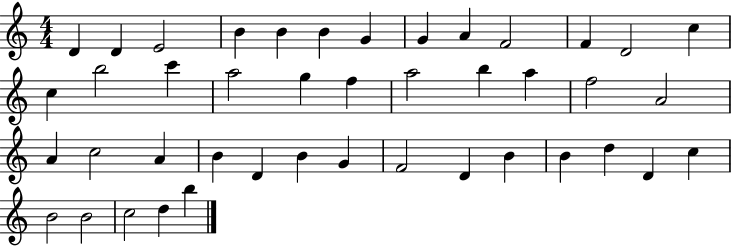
X:1
T:
M:4/4
L:1/8
K:C
D2 D2 E4 | B2 B2 B2 G2 | G2 A2 F4 | F2 D4 c2 |
c2 b4 c'2 | a4 g2 f2 | a4 b2 a2 | f4 A4 |
A2 c4 A2 | B2 D2 B2 G2 | F4 D2 B2 | B2 d2 D2 c2 |
B4 B4 | c4 d2 b2 |]